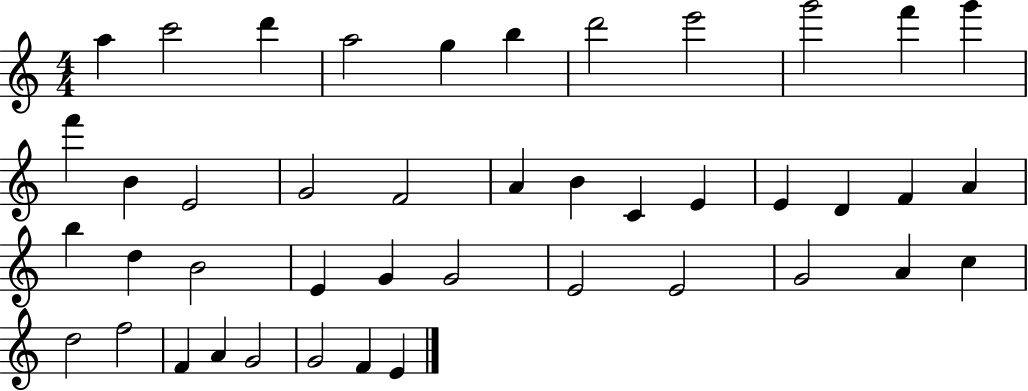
A5/q C6/h D6/q A5/h G5/q B5/q D6/h E6/h G6/h F6/q G6/q F6/q B4/q E4/h G4/h F4/h A4/q B4/q C4/q E4/q E4/q D4/q F4/q A4/q B5/q D5/q B4/h E4/q G4/q G4/h E4/h E4/h G4/h A4/q C5/q D5/h F5/h F4/q A4/q G4/h G4/h F4/q E4/q